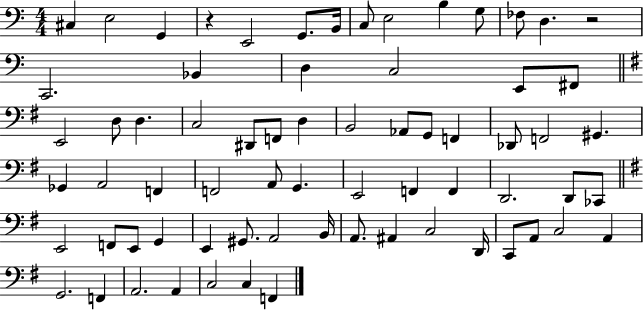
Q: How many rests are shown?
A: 2